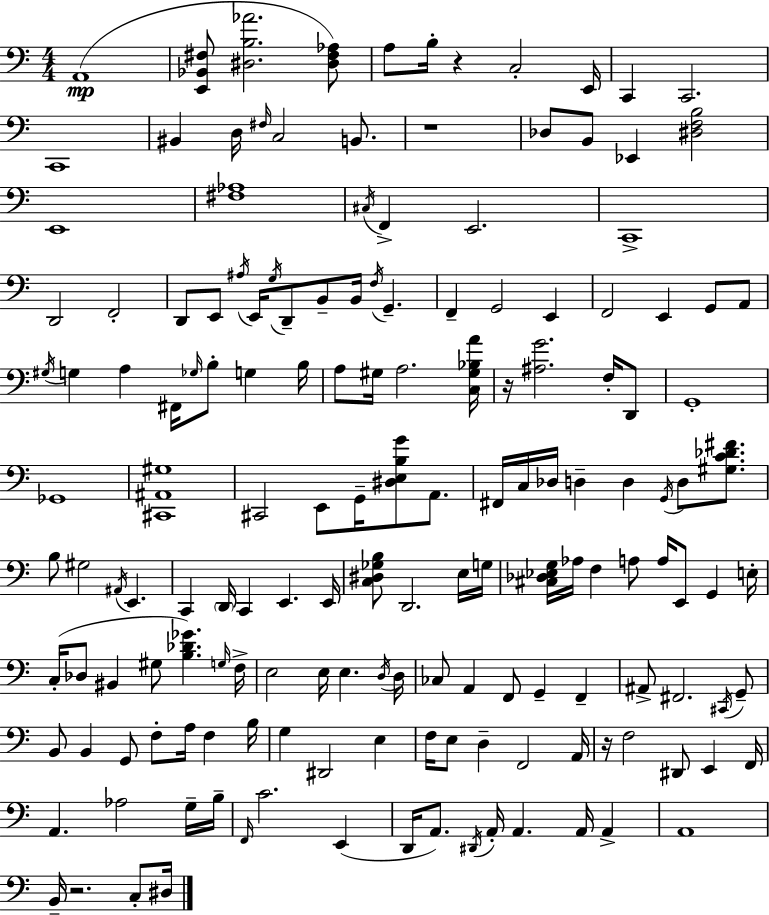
A2/w [E2,Bb2,F#3]/e [D#3,B3,Ab4]/h. [D#3,F#3,Ab3]/e A3/e B3/s R/q C3/h E2/s C2/q C2/h. C2/w B#2/q D3/s {F#3/s} C3/h B2/e. R/w Db3/e B2/e Eb2/q [D#3,F3,B3]/h E2/w [F#3,Ab3]/w {C#3/s} F2/q E2/h. C2/w D2/h F2/h D2/e E2/e {A#3/s} E2/s {G3/s} D2/e B2/e B2/s {F3/s} G2/q. F2/q G2/h E2/q F2/h E2/q G2/e A2/e {G#3/s} G3/q A3/q F#2/s {Gb3/s} B3/e G3/q B3/s A3/e G#3/s A3/h. [C3,G#3,Bb3,A4]/s R/s [A#3,G4]/h. F3/s D2/e G2/w Gb2/w [C#2,A#2,G#3]/w C#2/h E2/e G2/s [D#3,E3,B3,G4]/e A2/e. F#2/s C3/s Db3/s D3/q D3/q {G2/s} D3/e [G#3,C4,Db4,F#4]/e. B3/e G#3/h {A#2/s} E2/q. C2/q D2/s C2/q E2/q. E2/s [C3,D#3,Gb3,B3]/e D2/h. E3/s G3/s [C#3,Db3,Eb3,G3]/s Ab3/s F3/q A3/e A3/s E2/e G2/q E3/s C3/s Db3/e B#2/q G#3/e [B3,Db4,Gb4]/q. {G3/s} F3/s E3/h E3/s E3/q. {D3/s} D3/s Cb3/e A2/q F2/e G2/q F2/q A#2/e F#2/h. {C#2/s} G2/e B2/e B2/q G2/e F3/e A3/s F3/q B3/s G3/q D#2/h E3/q F3/s E3/e D3/q F2/h A2/s R/s F3/h D#2/e E2/q F2/s A2/q. Ab3/h G3/s B3/s {F2/s} C4/h. E2/q D2/s A2/e. {D#2/s} A2/s A2/q. A2/s A2/q A2/w B2/s R/h. C3/e D#3/s